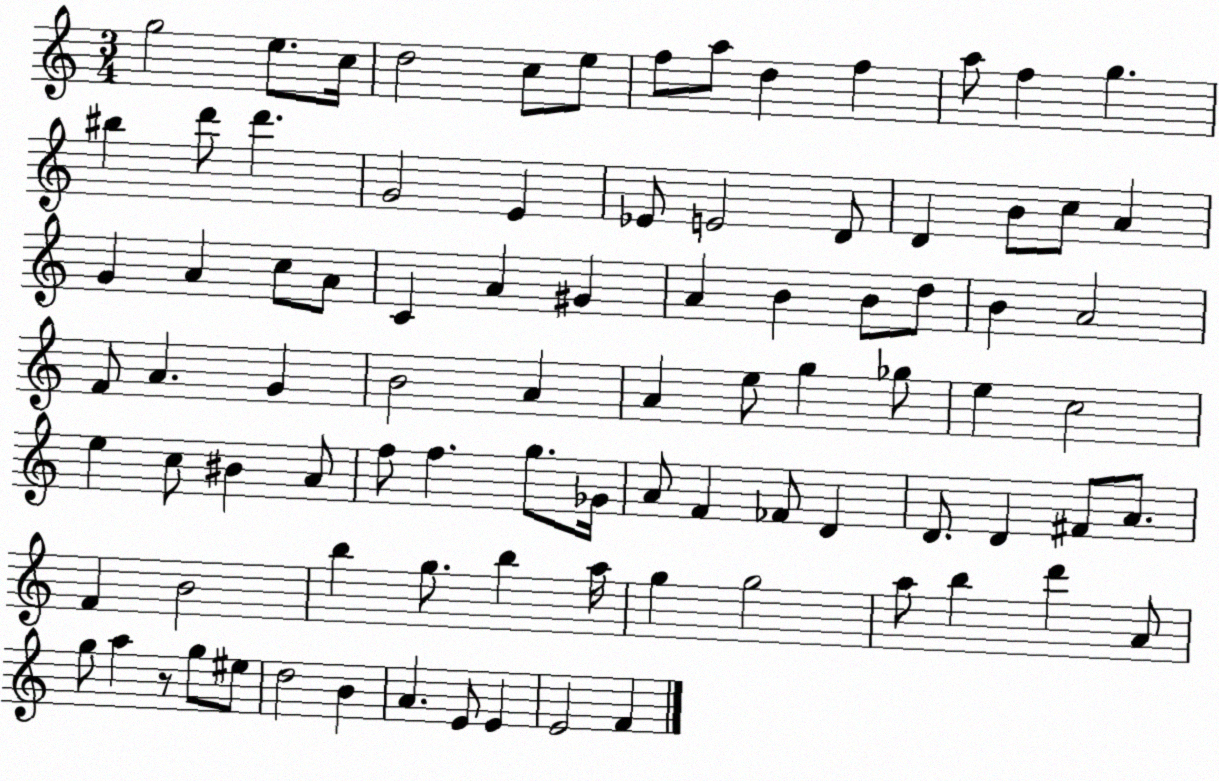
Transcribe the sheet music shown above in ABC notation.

X:1
T:
M:3/4
L:1/8
K:C
g4 e3/2 c/2 | d4 c e | f a d2 f2 | a f2 g3 |
^b2 d' d'3 | G4 E2 | _E =E4 D | D2 B c A2 |
G2 A2 c A | C2 A2 ^G2 | A2 B2 B d | B2 A4 |
F A3 G2 | B4 A2 | A2 e g2 _g | e2 c4 |
e2 c ^B2 A | f f3 g3/2 _G/2 | A F2 _F D2 | D3/2 D2 ^F A3/2 |
F2 B4 | b2 g3/2 b2 a/2 | g2 g4 | a b2 d'2 A |
g a2 z g ^e | d4 B2 | A3 E E2 | E4 F2 |]